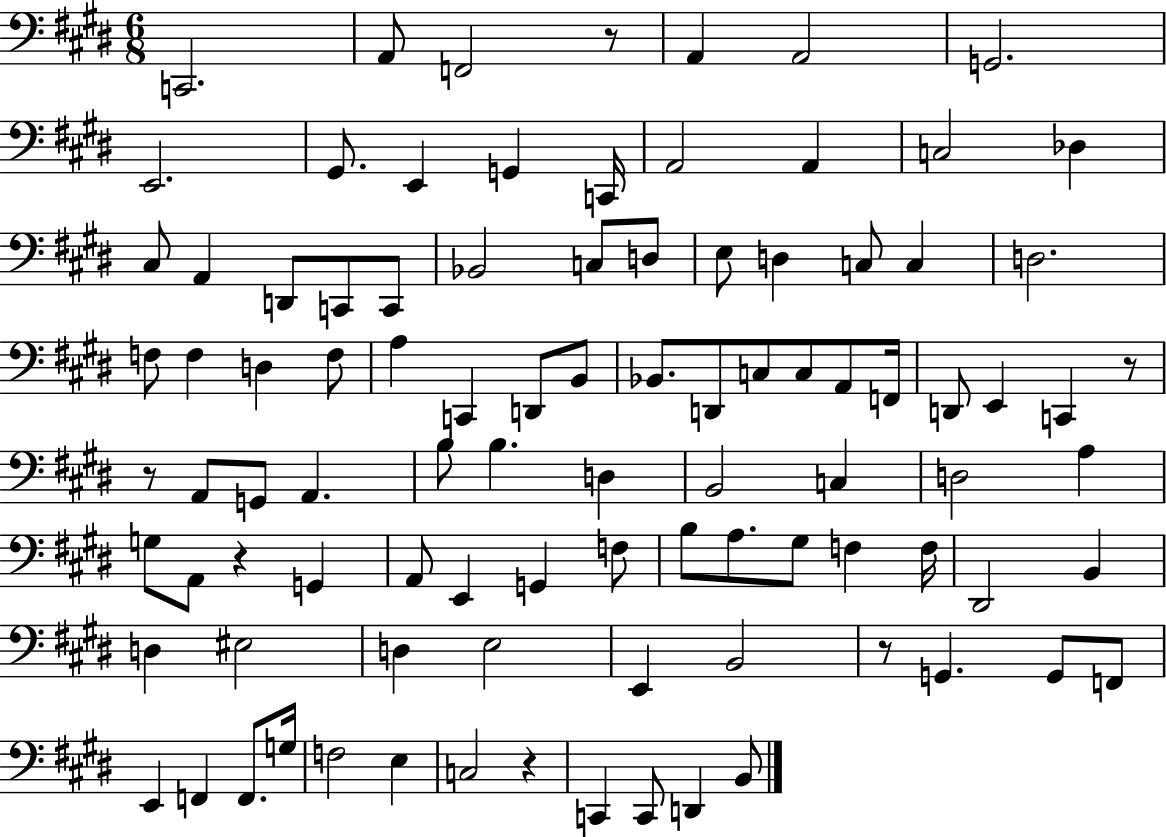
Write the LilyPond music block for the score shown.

{
  \clef bass
  \numericTimeSignature
  \time 6/8
  \key e \major
  c,2. | a,8 f,2 r8 | a,4 a,2 | g,2. | \break e,2. | gis,8. e,4 g,4 c,16 | a,2 a,4 | c2 des4 | \break cis8 a,4 d,8 c,8 c,8 | bes,2 c8 d8 | e8 d4 c8 c4 | d2. | \break f8 f4 d4 f8 | a4 c,4 d,8 b,8 | bes,8. d,8 c8 c8 a,8 f,16 | d,8 e,4 c,4 r8 | \break r8 a,8 g,8 a,4. | b8 b4. d4 | b,2 c4 | d2 a4 | \break g8 a,8 r4 g,4 | a,8 e,4 g,4 f8 | b8 a8. gis8 f4 f16 | dis,2 b,4 | \break d4 eis2 | d4 e2 | e,4 b,2 | r8 g,4. g,8 f,8 | \break e,4 f,4 f,8. g16 | f2 e4 | c2 r4 | c,4 c,8 d,4 b,8 | \break \bar "|."
}